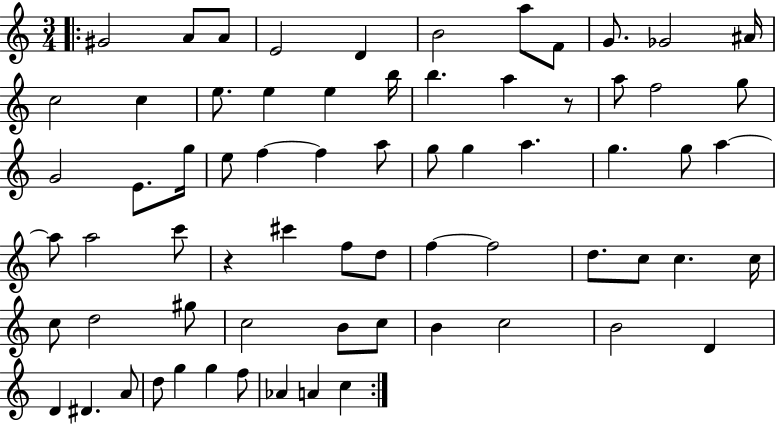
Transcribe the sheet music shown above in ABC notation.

X:1
T:
M:3/4
L:1/8
K:C
|: ^G4 A A | E4 D2 | B4 a F | G3/2 _G4 ^A/2 |
c4 c2 | e3/2 e2 e2 b/2 | b3 a2 z | a f4 g |
G4 E3/2 g/2 | e f2- f2 a | g g2 a3 | g3 g a2- |
a a4 c' | z2 ^c'2 f d | f2- f4 | d3/2 c c3 c/2 |
c d4 ^g | c4 B c | B2 c4 | B4 D2 |
D2 ^D3 A | d g2 g2 f | _A2 =A2 c2 :|